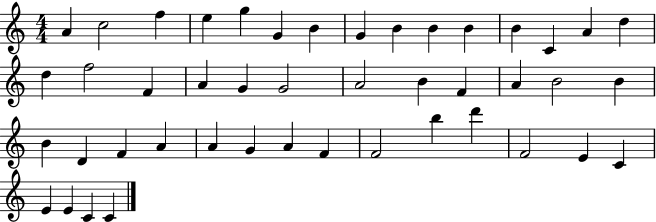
A4/q C5/h F5/q E5/q G5/q G4/q B4/q G4/q B4/q B4/q B4/q B4/q C4/q A4/q D5/q D5/q F5/h F4/q A4/q G4/q G4/h A4/h B4/q F4/q A4/q B4/h B4/q B4/q D4/q F4/q A4/q A4/q G4/q A4/q F4/q F4/h B5/q D6/q F4/h E4/q C4/q E4/q E4/q C4/q C4/q